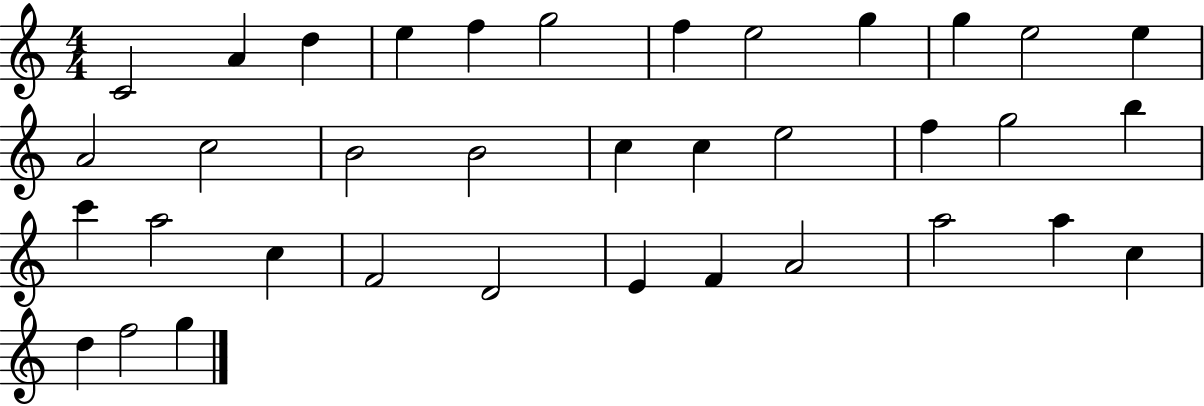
{
  \clef treble
  \numericTimeSignature
  \time 4/4
  \key c \major
  c'2 a'4 d''4 | e''4 f''4 g''2 | f''4 e''2 g''4 | g''4 e''2 e''4 | \break a'2 c''2 | b'2 b'2 | c''4 c''4 e''2 | f''4 g''2 b''4 | \break c'''4 a''2 c''4 | f'2 d'2 | e'4 f'4 a'2 | a''2 a''4 c''4 | \break d''4 f''2 g''4 | \bar "|."
}